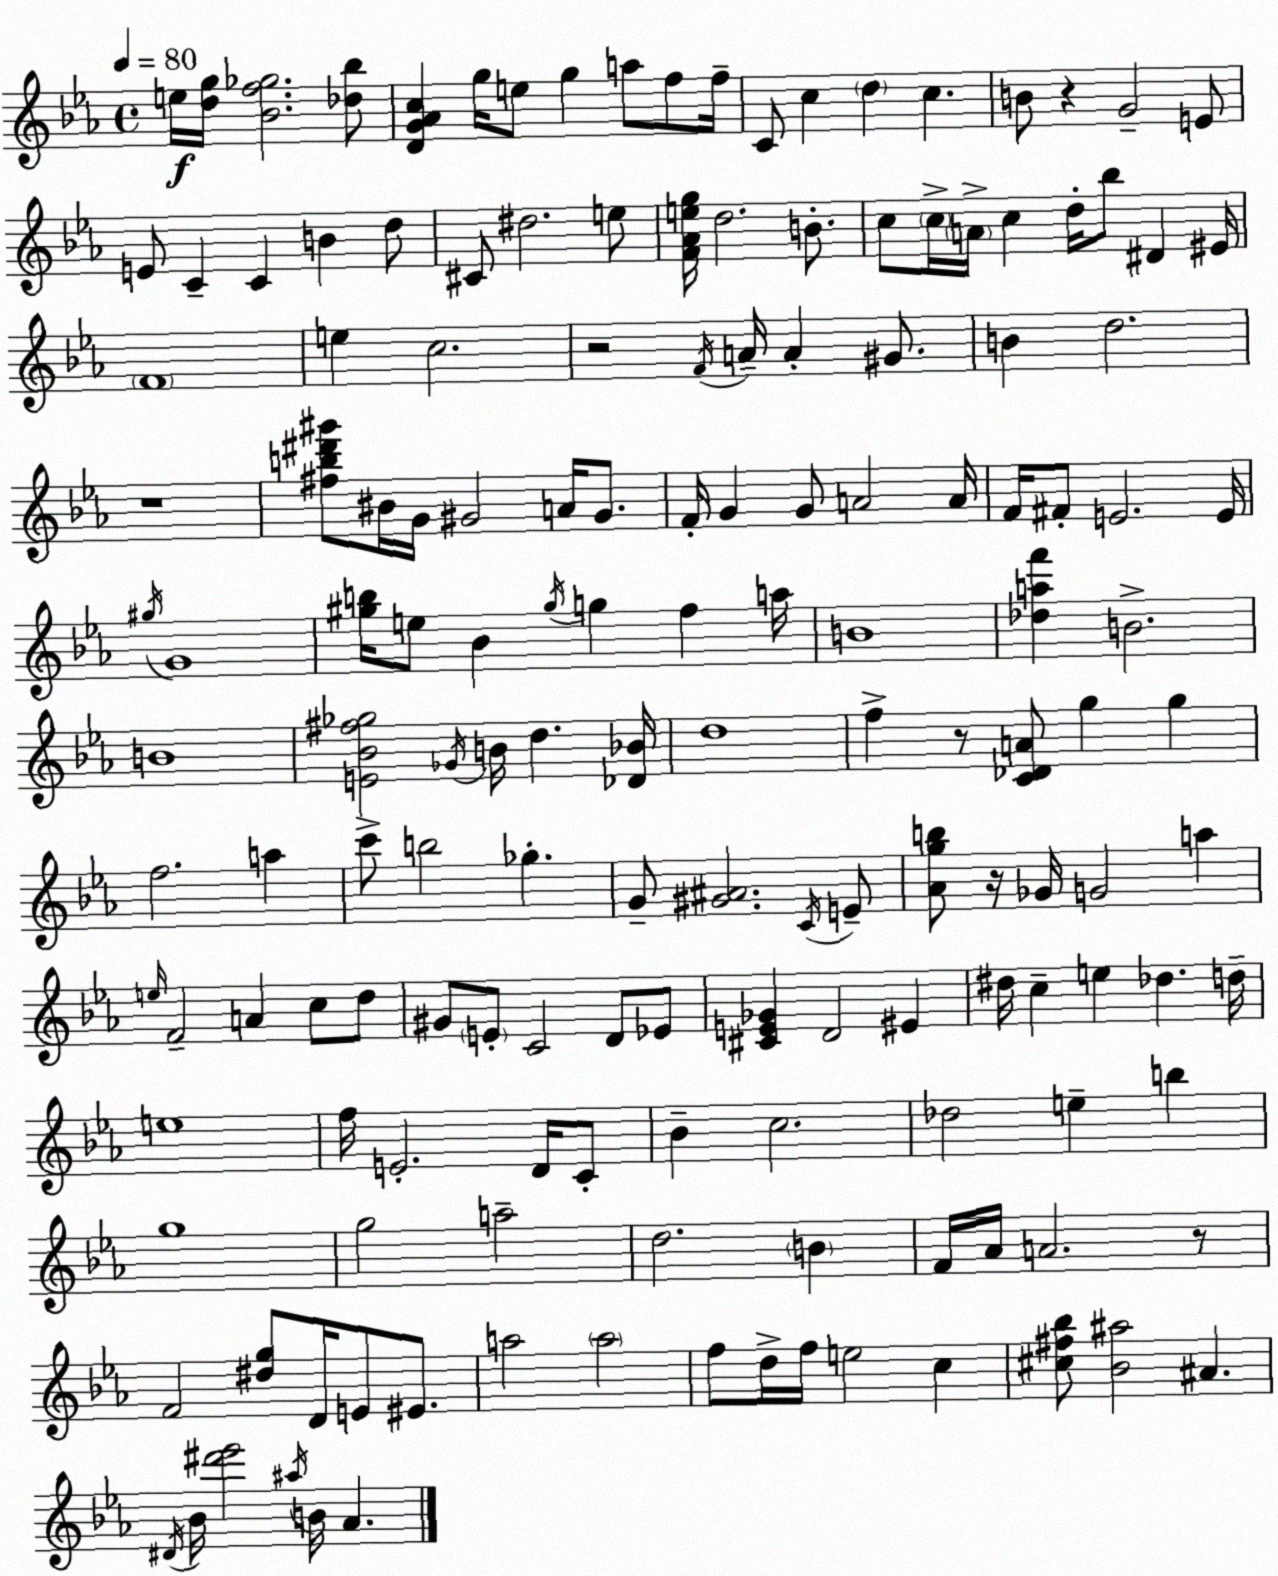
X:1
T:
M:C
L:1/8
Q:1/4=80
K:Eb
!f!=e/2 [dg]/2 [Bf_g]6 [_db] | [DGAc]2 g/2 =e g2 =a f !tenuto!f/2 | C c2 d2 c3 | =B z2 !tenuto!G4 =E |
=E !tenuto!C2 C2 =B2 d | ^C ^d6 =e | [FA=eg]/2 d6 .=B3/2 | c !accent!c/2 !accent!=A/2 c2 .d/2 b ^D2 ^E/2 |
F8 | =e2 c6 | z4 {/F/2} !tenuto!=A/2 .=A2 ^G3/2 | =B2 d6 |
z8 | [^f=b^d'^g'] ^B/2 =G/2 ^G4 =A/2 ^G3/2 | .F/2 G2 G =A4 =A/2 | F/2 .^F =E6 =E/2 |
{/^g/2} =G8 | [^g=b]/2 =e _B2 {/^g/2} =g2 f2 =a/2 | =B8 | [_d=af']2 !accent!=B6 |
=B8 | [=EB^f_g]4 {/_G/2} =B/2 d3 [_D_B]/2 | d8 | !accent!f2 z [C_D=A] g2 g2 |
f6 =a2 | !accent!c' =b4 ._g3 | !tenuto!G [^G^A]6 {/C/2} !tenuto!=E | [Ag=b] z/2 _G/2 =G4 =a2 |
{=e/2} !tenuto!F4 =A2 c d | ^G .=E C4 D _E | [^C=E_G]2 D4 ^E2 | ^d/2 !tenuto!c2 =e2 _d3 !tenuto!=d/2 |
=e8 | f/2 .=E6 D/2 .C | !tenuto!B2 c6 | _d4 !tenuto!=e2 =b2 |
g8 | g4 !tenuto!=a4 | d6 =B2 | F/2 A/2 =A6 z |
F4 [^dg] =D/2 =E ^E3/2 | =a4 =a4 | f !accent!d/2 f/2 =e4 c2 | [^c^fb] [B^a]4 ^A3 |
{/^D/2} B/2 [^d'e']4 {/^a/2} =B/2 _A3 |]